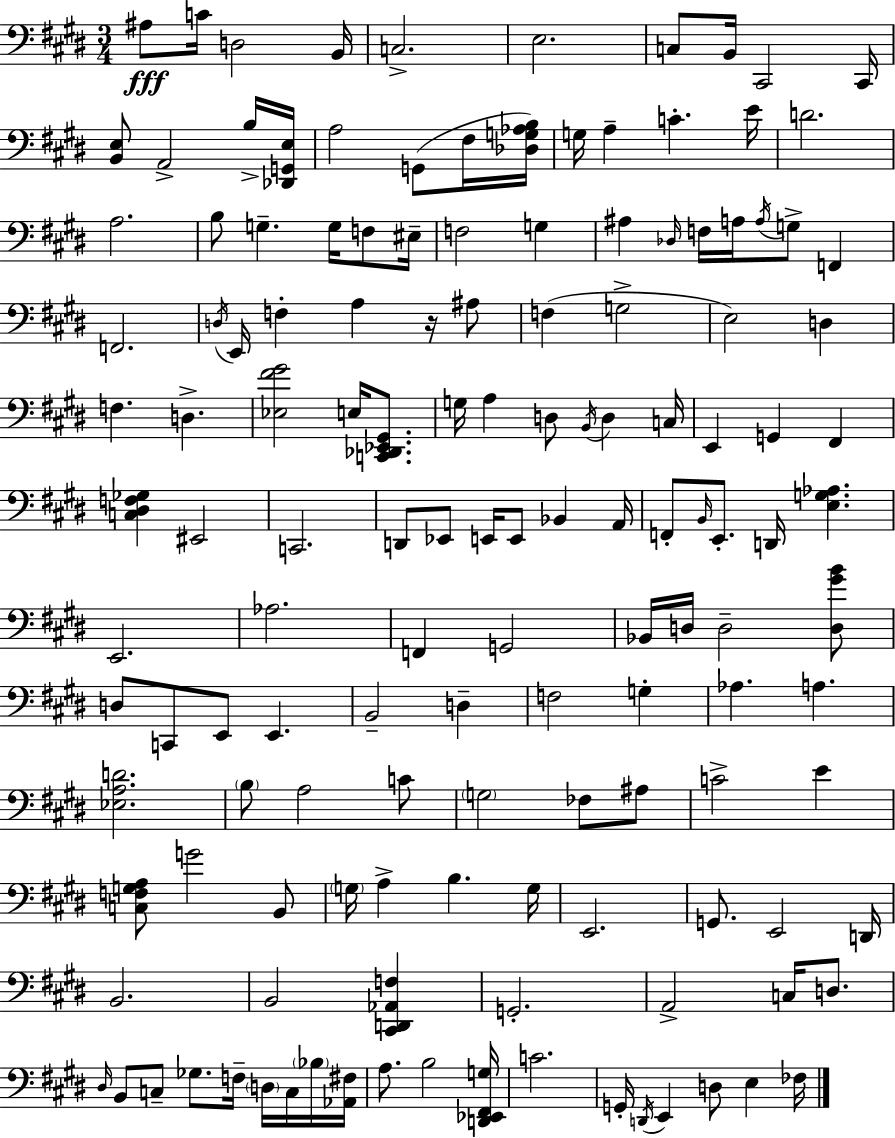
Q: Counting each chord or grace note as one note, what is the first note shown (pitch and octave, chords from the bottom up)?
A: A#3